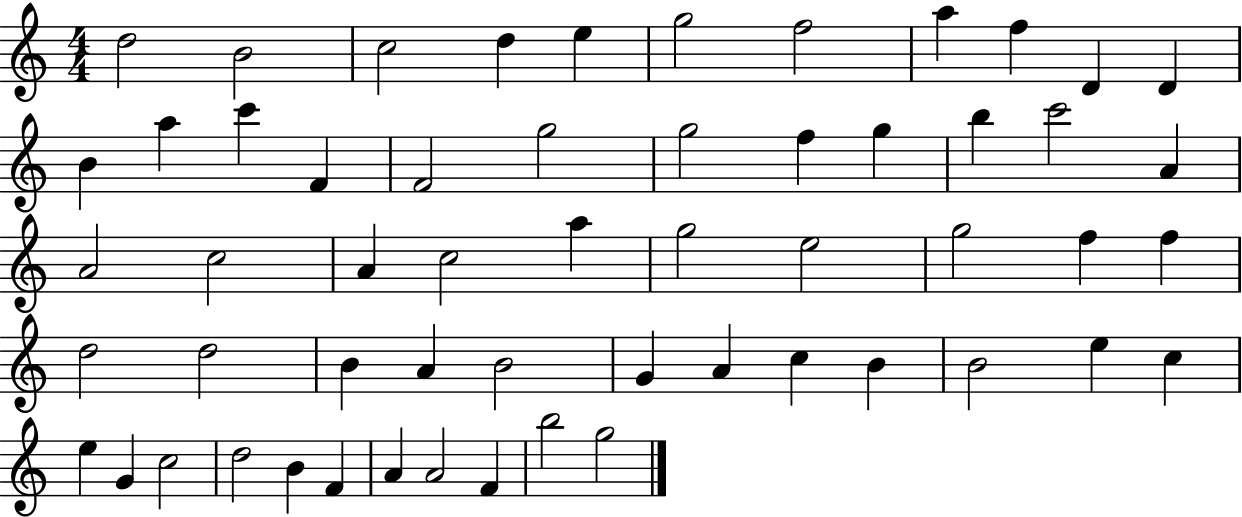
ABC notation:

X:1
T:
M:4/4
L:1/8
K:C
d4 B4 | c4 d2 e2 | g4 f4 | a2 f2 D2 D2 |
B2 a2 c'2 F2 | F4 g4 | g4 f2 g2 | b2 c'4 A2 |
A4 c4 | A2 c4 a2 | g4 e4 | g4 f2 f2 |
d4 d4 | B2 A2 B4 | G2 A2 c2 B2 | B4 e2 c2 |
e2 G2 c4 | d4 B2 F2 | A2 A4 F2 | b4 g4 |]